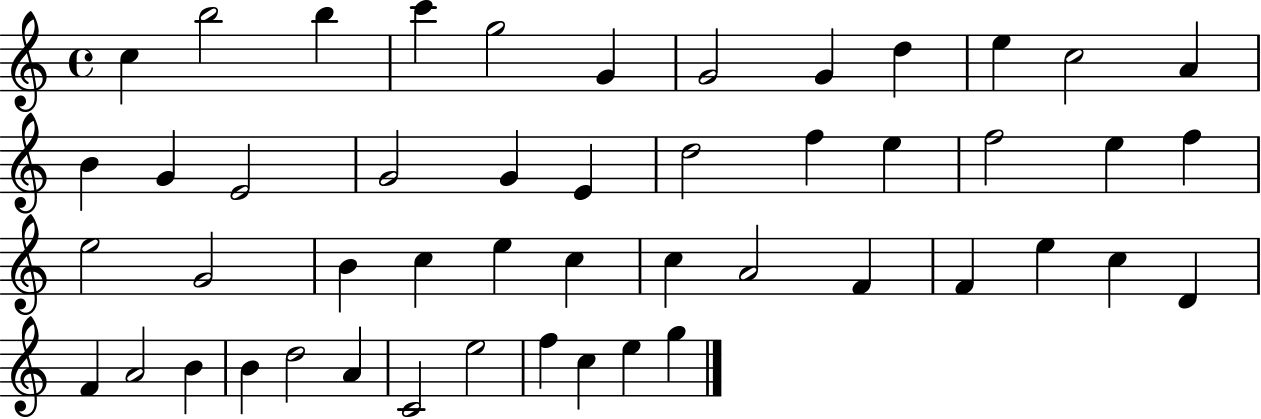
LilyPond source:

{
  \clef treble
  \time 4/4
  \defaultTimeSignature
  \key c \major
  c''4 b''2 b''4 | c'''4 g''2 g'4 | g'2 g'4 d''4 | e''4 c''2 a'4 | \break b'4 g'4 e'2 | g'2 g'4 e'4 | d''2 f''4 e''4 | f''2 e''4 f''4 | \break e''2 g'2 | b'4 c''4 e''4 c''4 | c''4 a'2 f'4 | f'4 e''4 c''4 d'4 | \break f'4 a'2 b'4 | b'4 d''2 a'4 | c'2 e''2 | f''4 c''4 e''4 g''4 | \break \bar "|."
}